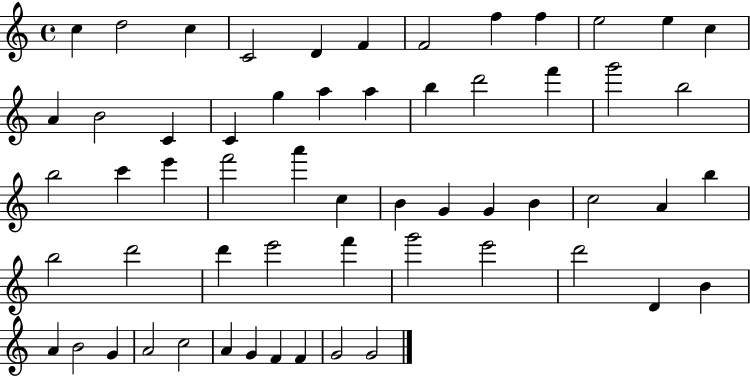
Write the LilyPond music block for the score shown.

{
  \clef treble
  \time 4/4
  \defaultTimeSignature
  \key c \major
  c''4 d''2 c''4 | c'2 d'4 f'4 | f'2 f''4 f''4 | e''2 e''4 c''4 | \break a'4 b'2 c'4 | c'4 g''4 a''4 a''4 | b''4 d'''2 f'''4 | g'''2 b''2 | \break b''2 c'''4 e'''4 | f'''2 a'''4 c''4 | b'4 g'4 g'4 b'4 | c''2 a'4 b''4 | \break b''2 d'''2 | d'''4 e'''2 f'''4 | g'''2 e'''2 | d'''2 d'4 b'4 | \break a'4 b'2 g'4 | a'2 c''2 | a'4 g'4 f'4 f'4 | g'2 g'2 | \break \bar "|."
}